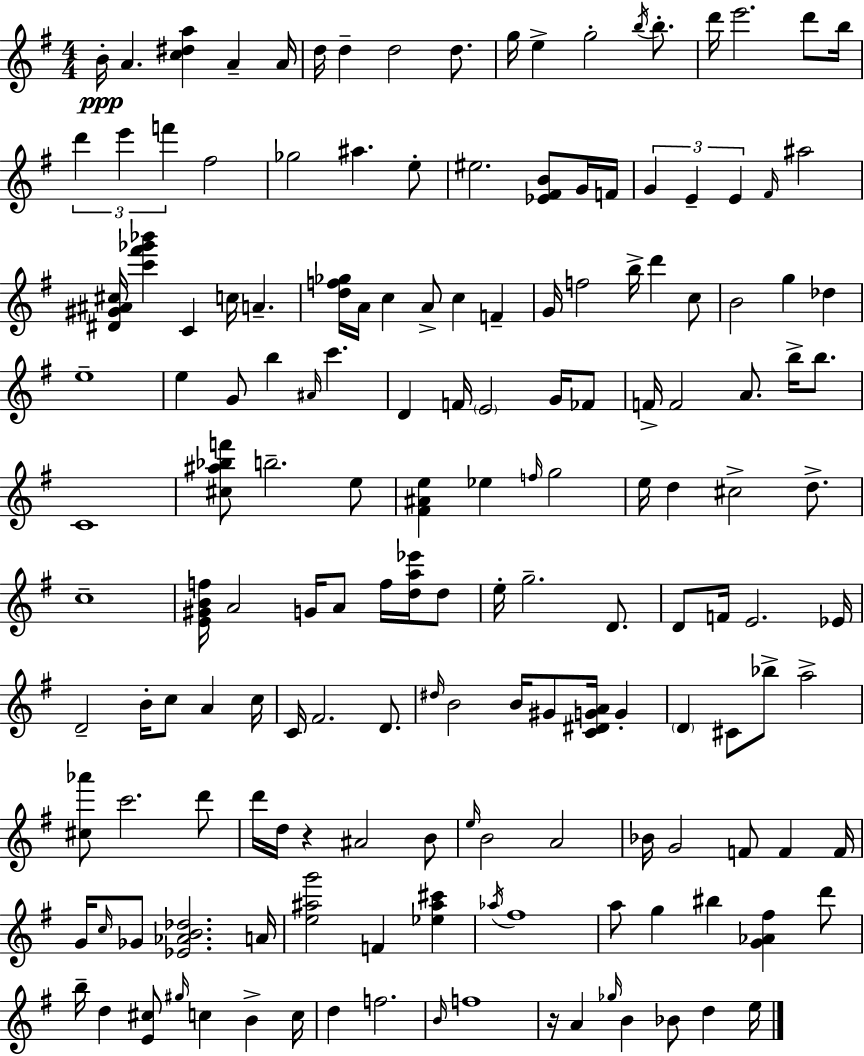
{
  \clef treble
  \numericTimeSignature
  \time 4/4
  \key e \minor
  b'16-.\ppp a'4. <c'' dis'' a''>4 a'4-- a'16 | d''16 d''4-- d''2 d''8. | g''16 e''4-> g''2-. \acciaccatura { b''16 } b''8.-. | d'''16 e'''2. d'''8 b''16 | \break \tuplet 3/2 { d'''4 e'''4 f'''4 } fis''2 | ges''2 ais''4. e''8-. | eis''2. <ees' fis' b'>8 g'16 f'16 | \tuplet 3/2 { g'4 e'4-- e'4 } \grace { fis'16 } ais''2 | \break <dis' gis' ais' cis''>16 <c''' fis''' ges''' bes'''>4 c'4 c''16 a'4.-- | <d'' f'' ges''>16 a'16 c''4 a'8-> c''4 f'4-- | g'16 f''2 b''16-> d'''4 c''8 | b'2 g''4 des''4 | \break e''1-- | e''4 g'8 b''4 \grace { ais'16 } c'''4. | d'4 f'16 \parenthesize e'2 g'16 fes'8 | f'16-> f'2 a'8. b''16-> b''8. | \break c'1 | <cis'' ais'' bes'' f'''>8 b''2.-- e''8 | <fis' ais' e''>4 ees''4 \grace { f''16 } g''2 | e''16 d''4 cis''2-> d''8.-> | \break c''1-- | <e' gis' b' f''>16 a'2 g'16 a'8 f''16 <d'' a'' ees'''>16 d''8 | e''16-. g''2.-- d'8. | d'8 f'16 e'2. ees'16 | \break d'2-- b'16-. c''8 a'4 c''16 | c'16 fis'2. d'8. | \grace { dis''16 } b'2 b'16 gis'8 <c' dis' g' a'>16 g'4-. | \parenthesize d'4 cis'8 bes''8-> a''2-> | \break <cis'' aes'''>8 c'''2. d'''8 | d'''16 d''16 r4 ais'2 b'8 | \grace { e''16 } b'2 a'2 | bes'16 g'2 f'8 f'4 f'16 | \break g'16 \grace { c''16 } ges'8 <ees' aes' b' des''>2. a'16 | <e'' ais'' g'''>2 f'4 <ees'' ais'' cis'''>4 | \acciaccatura { aes''16 } fis''1 | a''8 g''4 bis''4 <g' aes' fis''>4 d'''8 | \break b''16-- d''4 <e' cis''>8 \grace { gis''16 } c''4 b'4-> c''16 | d''4 f''2. | \grace { b'16 } f''1 | r16 a'4 \grace { ges''16 } b'4 bes'8 d''4 e''16 | \break \bar "|."
}